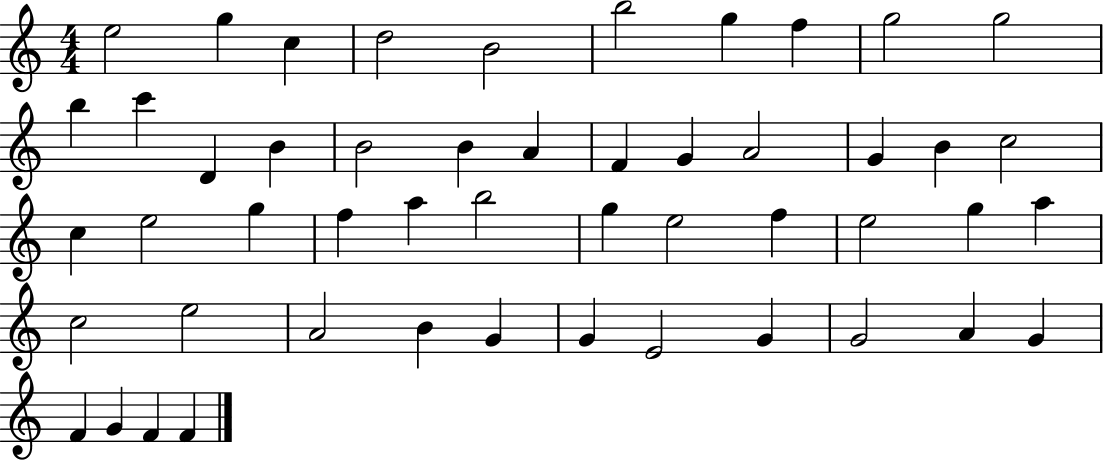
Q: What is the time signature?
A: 4/4